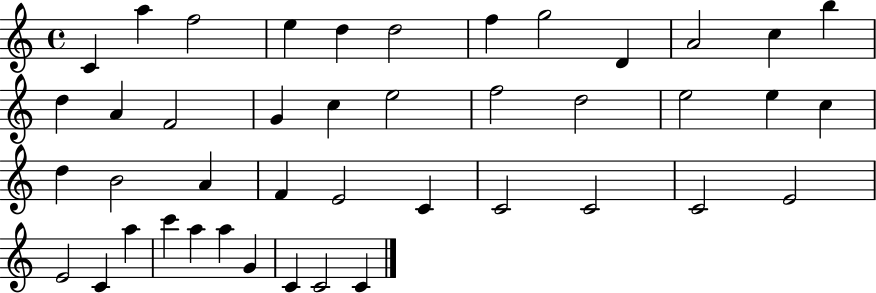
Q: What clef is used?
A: treble